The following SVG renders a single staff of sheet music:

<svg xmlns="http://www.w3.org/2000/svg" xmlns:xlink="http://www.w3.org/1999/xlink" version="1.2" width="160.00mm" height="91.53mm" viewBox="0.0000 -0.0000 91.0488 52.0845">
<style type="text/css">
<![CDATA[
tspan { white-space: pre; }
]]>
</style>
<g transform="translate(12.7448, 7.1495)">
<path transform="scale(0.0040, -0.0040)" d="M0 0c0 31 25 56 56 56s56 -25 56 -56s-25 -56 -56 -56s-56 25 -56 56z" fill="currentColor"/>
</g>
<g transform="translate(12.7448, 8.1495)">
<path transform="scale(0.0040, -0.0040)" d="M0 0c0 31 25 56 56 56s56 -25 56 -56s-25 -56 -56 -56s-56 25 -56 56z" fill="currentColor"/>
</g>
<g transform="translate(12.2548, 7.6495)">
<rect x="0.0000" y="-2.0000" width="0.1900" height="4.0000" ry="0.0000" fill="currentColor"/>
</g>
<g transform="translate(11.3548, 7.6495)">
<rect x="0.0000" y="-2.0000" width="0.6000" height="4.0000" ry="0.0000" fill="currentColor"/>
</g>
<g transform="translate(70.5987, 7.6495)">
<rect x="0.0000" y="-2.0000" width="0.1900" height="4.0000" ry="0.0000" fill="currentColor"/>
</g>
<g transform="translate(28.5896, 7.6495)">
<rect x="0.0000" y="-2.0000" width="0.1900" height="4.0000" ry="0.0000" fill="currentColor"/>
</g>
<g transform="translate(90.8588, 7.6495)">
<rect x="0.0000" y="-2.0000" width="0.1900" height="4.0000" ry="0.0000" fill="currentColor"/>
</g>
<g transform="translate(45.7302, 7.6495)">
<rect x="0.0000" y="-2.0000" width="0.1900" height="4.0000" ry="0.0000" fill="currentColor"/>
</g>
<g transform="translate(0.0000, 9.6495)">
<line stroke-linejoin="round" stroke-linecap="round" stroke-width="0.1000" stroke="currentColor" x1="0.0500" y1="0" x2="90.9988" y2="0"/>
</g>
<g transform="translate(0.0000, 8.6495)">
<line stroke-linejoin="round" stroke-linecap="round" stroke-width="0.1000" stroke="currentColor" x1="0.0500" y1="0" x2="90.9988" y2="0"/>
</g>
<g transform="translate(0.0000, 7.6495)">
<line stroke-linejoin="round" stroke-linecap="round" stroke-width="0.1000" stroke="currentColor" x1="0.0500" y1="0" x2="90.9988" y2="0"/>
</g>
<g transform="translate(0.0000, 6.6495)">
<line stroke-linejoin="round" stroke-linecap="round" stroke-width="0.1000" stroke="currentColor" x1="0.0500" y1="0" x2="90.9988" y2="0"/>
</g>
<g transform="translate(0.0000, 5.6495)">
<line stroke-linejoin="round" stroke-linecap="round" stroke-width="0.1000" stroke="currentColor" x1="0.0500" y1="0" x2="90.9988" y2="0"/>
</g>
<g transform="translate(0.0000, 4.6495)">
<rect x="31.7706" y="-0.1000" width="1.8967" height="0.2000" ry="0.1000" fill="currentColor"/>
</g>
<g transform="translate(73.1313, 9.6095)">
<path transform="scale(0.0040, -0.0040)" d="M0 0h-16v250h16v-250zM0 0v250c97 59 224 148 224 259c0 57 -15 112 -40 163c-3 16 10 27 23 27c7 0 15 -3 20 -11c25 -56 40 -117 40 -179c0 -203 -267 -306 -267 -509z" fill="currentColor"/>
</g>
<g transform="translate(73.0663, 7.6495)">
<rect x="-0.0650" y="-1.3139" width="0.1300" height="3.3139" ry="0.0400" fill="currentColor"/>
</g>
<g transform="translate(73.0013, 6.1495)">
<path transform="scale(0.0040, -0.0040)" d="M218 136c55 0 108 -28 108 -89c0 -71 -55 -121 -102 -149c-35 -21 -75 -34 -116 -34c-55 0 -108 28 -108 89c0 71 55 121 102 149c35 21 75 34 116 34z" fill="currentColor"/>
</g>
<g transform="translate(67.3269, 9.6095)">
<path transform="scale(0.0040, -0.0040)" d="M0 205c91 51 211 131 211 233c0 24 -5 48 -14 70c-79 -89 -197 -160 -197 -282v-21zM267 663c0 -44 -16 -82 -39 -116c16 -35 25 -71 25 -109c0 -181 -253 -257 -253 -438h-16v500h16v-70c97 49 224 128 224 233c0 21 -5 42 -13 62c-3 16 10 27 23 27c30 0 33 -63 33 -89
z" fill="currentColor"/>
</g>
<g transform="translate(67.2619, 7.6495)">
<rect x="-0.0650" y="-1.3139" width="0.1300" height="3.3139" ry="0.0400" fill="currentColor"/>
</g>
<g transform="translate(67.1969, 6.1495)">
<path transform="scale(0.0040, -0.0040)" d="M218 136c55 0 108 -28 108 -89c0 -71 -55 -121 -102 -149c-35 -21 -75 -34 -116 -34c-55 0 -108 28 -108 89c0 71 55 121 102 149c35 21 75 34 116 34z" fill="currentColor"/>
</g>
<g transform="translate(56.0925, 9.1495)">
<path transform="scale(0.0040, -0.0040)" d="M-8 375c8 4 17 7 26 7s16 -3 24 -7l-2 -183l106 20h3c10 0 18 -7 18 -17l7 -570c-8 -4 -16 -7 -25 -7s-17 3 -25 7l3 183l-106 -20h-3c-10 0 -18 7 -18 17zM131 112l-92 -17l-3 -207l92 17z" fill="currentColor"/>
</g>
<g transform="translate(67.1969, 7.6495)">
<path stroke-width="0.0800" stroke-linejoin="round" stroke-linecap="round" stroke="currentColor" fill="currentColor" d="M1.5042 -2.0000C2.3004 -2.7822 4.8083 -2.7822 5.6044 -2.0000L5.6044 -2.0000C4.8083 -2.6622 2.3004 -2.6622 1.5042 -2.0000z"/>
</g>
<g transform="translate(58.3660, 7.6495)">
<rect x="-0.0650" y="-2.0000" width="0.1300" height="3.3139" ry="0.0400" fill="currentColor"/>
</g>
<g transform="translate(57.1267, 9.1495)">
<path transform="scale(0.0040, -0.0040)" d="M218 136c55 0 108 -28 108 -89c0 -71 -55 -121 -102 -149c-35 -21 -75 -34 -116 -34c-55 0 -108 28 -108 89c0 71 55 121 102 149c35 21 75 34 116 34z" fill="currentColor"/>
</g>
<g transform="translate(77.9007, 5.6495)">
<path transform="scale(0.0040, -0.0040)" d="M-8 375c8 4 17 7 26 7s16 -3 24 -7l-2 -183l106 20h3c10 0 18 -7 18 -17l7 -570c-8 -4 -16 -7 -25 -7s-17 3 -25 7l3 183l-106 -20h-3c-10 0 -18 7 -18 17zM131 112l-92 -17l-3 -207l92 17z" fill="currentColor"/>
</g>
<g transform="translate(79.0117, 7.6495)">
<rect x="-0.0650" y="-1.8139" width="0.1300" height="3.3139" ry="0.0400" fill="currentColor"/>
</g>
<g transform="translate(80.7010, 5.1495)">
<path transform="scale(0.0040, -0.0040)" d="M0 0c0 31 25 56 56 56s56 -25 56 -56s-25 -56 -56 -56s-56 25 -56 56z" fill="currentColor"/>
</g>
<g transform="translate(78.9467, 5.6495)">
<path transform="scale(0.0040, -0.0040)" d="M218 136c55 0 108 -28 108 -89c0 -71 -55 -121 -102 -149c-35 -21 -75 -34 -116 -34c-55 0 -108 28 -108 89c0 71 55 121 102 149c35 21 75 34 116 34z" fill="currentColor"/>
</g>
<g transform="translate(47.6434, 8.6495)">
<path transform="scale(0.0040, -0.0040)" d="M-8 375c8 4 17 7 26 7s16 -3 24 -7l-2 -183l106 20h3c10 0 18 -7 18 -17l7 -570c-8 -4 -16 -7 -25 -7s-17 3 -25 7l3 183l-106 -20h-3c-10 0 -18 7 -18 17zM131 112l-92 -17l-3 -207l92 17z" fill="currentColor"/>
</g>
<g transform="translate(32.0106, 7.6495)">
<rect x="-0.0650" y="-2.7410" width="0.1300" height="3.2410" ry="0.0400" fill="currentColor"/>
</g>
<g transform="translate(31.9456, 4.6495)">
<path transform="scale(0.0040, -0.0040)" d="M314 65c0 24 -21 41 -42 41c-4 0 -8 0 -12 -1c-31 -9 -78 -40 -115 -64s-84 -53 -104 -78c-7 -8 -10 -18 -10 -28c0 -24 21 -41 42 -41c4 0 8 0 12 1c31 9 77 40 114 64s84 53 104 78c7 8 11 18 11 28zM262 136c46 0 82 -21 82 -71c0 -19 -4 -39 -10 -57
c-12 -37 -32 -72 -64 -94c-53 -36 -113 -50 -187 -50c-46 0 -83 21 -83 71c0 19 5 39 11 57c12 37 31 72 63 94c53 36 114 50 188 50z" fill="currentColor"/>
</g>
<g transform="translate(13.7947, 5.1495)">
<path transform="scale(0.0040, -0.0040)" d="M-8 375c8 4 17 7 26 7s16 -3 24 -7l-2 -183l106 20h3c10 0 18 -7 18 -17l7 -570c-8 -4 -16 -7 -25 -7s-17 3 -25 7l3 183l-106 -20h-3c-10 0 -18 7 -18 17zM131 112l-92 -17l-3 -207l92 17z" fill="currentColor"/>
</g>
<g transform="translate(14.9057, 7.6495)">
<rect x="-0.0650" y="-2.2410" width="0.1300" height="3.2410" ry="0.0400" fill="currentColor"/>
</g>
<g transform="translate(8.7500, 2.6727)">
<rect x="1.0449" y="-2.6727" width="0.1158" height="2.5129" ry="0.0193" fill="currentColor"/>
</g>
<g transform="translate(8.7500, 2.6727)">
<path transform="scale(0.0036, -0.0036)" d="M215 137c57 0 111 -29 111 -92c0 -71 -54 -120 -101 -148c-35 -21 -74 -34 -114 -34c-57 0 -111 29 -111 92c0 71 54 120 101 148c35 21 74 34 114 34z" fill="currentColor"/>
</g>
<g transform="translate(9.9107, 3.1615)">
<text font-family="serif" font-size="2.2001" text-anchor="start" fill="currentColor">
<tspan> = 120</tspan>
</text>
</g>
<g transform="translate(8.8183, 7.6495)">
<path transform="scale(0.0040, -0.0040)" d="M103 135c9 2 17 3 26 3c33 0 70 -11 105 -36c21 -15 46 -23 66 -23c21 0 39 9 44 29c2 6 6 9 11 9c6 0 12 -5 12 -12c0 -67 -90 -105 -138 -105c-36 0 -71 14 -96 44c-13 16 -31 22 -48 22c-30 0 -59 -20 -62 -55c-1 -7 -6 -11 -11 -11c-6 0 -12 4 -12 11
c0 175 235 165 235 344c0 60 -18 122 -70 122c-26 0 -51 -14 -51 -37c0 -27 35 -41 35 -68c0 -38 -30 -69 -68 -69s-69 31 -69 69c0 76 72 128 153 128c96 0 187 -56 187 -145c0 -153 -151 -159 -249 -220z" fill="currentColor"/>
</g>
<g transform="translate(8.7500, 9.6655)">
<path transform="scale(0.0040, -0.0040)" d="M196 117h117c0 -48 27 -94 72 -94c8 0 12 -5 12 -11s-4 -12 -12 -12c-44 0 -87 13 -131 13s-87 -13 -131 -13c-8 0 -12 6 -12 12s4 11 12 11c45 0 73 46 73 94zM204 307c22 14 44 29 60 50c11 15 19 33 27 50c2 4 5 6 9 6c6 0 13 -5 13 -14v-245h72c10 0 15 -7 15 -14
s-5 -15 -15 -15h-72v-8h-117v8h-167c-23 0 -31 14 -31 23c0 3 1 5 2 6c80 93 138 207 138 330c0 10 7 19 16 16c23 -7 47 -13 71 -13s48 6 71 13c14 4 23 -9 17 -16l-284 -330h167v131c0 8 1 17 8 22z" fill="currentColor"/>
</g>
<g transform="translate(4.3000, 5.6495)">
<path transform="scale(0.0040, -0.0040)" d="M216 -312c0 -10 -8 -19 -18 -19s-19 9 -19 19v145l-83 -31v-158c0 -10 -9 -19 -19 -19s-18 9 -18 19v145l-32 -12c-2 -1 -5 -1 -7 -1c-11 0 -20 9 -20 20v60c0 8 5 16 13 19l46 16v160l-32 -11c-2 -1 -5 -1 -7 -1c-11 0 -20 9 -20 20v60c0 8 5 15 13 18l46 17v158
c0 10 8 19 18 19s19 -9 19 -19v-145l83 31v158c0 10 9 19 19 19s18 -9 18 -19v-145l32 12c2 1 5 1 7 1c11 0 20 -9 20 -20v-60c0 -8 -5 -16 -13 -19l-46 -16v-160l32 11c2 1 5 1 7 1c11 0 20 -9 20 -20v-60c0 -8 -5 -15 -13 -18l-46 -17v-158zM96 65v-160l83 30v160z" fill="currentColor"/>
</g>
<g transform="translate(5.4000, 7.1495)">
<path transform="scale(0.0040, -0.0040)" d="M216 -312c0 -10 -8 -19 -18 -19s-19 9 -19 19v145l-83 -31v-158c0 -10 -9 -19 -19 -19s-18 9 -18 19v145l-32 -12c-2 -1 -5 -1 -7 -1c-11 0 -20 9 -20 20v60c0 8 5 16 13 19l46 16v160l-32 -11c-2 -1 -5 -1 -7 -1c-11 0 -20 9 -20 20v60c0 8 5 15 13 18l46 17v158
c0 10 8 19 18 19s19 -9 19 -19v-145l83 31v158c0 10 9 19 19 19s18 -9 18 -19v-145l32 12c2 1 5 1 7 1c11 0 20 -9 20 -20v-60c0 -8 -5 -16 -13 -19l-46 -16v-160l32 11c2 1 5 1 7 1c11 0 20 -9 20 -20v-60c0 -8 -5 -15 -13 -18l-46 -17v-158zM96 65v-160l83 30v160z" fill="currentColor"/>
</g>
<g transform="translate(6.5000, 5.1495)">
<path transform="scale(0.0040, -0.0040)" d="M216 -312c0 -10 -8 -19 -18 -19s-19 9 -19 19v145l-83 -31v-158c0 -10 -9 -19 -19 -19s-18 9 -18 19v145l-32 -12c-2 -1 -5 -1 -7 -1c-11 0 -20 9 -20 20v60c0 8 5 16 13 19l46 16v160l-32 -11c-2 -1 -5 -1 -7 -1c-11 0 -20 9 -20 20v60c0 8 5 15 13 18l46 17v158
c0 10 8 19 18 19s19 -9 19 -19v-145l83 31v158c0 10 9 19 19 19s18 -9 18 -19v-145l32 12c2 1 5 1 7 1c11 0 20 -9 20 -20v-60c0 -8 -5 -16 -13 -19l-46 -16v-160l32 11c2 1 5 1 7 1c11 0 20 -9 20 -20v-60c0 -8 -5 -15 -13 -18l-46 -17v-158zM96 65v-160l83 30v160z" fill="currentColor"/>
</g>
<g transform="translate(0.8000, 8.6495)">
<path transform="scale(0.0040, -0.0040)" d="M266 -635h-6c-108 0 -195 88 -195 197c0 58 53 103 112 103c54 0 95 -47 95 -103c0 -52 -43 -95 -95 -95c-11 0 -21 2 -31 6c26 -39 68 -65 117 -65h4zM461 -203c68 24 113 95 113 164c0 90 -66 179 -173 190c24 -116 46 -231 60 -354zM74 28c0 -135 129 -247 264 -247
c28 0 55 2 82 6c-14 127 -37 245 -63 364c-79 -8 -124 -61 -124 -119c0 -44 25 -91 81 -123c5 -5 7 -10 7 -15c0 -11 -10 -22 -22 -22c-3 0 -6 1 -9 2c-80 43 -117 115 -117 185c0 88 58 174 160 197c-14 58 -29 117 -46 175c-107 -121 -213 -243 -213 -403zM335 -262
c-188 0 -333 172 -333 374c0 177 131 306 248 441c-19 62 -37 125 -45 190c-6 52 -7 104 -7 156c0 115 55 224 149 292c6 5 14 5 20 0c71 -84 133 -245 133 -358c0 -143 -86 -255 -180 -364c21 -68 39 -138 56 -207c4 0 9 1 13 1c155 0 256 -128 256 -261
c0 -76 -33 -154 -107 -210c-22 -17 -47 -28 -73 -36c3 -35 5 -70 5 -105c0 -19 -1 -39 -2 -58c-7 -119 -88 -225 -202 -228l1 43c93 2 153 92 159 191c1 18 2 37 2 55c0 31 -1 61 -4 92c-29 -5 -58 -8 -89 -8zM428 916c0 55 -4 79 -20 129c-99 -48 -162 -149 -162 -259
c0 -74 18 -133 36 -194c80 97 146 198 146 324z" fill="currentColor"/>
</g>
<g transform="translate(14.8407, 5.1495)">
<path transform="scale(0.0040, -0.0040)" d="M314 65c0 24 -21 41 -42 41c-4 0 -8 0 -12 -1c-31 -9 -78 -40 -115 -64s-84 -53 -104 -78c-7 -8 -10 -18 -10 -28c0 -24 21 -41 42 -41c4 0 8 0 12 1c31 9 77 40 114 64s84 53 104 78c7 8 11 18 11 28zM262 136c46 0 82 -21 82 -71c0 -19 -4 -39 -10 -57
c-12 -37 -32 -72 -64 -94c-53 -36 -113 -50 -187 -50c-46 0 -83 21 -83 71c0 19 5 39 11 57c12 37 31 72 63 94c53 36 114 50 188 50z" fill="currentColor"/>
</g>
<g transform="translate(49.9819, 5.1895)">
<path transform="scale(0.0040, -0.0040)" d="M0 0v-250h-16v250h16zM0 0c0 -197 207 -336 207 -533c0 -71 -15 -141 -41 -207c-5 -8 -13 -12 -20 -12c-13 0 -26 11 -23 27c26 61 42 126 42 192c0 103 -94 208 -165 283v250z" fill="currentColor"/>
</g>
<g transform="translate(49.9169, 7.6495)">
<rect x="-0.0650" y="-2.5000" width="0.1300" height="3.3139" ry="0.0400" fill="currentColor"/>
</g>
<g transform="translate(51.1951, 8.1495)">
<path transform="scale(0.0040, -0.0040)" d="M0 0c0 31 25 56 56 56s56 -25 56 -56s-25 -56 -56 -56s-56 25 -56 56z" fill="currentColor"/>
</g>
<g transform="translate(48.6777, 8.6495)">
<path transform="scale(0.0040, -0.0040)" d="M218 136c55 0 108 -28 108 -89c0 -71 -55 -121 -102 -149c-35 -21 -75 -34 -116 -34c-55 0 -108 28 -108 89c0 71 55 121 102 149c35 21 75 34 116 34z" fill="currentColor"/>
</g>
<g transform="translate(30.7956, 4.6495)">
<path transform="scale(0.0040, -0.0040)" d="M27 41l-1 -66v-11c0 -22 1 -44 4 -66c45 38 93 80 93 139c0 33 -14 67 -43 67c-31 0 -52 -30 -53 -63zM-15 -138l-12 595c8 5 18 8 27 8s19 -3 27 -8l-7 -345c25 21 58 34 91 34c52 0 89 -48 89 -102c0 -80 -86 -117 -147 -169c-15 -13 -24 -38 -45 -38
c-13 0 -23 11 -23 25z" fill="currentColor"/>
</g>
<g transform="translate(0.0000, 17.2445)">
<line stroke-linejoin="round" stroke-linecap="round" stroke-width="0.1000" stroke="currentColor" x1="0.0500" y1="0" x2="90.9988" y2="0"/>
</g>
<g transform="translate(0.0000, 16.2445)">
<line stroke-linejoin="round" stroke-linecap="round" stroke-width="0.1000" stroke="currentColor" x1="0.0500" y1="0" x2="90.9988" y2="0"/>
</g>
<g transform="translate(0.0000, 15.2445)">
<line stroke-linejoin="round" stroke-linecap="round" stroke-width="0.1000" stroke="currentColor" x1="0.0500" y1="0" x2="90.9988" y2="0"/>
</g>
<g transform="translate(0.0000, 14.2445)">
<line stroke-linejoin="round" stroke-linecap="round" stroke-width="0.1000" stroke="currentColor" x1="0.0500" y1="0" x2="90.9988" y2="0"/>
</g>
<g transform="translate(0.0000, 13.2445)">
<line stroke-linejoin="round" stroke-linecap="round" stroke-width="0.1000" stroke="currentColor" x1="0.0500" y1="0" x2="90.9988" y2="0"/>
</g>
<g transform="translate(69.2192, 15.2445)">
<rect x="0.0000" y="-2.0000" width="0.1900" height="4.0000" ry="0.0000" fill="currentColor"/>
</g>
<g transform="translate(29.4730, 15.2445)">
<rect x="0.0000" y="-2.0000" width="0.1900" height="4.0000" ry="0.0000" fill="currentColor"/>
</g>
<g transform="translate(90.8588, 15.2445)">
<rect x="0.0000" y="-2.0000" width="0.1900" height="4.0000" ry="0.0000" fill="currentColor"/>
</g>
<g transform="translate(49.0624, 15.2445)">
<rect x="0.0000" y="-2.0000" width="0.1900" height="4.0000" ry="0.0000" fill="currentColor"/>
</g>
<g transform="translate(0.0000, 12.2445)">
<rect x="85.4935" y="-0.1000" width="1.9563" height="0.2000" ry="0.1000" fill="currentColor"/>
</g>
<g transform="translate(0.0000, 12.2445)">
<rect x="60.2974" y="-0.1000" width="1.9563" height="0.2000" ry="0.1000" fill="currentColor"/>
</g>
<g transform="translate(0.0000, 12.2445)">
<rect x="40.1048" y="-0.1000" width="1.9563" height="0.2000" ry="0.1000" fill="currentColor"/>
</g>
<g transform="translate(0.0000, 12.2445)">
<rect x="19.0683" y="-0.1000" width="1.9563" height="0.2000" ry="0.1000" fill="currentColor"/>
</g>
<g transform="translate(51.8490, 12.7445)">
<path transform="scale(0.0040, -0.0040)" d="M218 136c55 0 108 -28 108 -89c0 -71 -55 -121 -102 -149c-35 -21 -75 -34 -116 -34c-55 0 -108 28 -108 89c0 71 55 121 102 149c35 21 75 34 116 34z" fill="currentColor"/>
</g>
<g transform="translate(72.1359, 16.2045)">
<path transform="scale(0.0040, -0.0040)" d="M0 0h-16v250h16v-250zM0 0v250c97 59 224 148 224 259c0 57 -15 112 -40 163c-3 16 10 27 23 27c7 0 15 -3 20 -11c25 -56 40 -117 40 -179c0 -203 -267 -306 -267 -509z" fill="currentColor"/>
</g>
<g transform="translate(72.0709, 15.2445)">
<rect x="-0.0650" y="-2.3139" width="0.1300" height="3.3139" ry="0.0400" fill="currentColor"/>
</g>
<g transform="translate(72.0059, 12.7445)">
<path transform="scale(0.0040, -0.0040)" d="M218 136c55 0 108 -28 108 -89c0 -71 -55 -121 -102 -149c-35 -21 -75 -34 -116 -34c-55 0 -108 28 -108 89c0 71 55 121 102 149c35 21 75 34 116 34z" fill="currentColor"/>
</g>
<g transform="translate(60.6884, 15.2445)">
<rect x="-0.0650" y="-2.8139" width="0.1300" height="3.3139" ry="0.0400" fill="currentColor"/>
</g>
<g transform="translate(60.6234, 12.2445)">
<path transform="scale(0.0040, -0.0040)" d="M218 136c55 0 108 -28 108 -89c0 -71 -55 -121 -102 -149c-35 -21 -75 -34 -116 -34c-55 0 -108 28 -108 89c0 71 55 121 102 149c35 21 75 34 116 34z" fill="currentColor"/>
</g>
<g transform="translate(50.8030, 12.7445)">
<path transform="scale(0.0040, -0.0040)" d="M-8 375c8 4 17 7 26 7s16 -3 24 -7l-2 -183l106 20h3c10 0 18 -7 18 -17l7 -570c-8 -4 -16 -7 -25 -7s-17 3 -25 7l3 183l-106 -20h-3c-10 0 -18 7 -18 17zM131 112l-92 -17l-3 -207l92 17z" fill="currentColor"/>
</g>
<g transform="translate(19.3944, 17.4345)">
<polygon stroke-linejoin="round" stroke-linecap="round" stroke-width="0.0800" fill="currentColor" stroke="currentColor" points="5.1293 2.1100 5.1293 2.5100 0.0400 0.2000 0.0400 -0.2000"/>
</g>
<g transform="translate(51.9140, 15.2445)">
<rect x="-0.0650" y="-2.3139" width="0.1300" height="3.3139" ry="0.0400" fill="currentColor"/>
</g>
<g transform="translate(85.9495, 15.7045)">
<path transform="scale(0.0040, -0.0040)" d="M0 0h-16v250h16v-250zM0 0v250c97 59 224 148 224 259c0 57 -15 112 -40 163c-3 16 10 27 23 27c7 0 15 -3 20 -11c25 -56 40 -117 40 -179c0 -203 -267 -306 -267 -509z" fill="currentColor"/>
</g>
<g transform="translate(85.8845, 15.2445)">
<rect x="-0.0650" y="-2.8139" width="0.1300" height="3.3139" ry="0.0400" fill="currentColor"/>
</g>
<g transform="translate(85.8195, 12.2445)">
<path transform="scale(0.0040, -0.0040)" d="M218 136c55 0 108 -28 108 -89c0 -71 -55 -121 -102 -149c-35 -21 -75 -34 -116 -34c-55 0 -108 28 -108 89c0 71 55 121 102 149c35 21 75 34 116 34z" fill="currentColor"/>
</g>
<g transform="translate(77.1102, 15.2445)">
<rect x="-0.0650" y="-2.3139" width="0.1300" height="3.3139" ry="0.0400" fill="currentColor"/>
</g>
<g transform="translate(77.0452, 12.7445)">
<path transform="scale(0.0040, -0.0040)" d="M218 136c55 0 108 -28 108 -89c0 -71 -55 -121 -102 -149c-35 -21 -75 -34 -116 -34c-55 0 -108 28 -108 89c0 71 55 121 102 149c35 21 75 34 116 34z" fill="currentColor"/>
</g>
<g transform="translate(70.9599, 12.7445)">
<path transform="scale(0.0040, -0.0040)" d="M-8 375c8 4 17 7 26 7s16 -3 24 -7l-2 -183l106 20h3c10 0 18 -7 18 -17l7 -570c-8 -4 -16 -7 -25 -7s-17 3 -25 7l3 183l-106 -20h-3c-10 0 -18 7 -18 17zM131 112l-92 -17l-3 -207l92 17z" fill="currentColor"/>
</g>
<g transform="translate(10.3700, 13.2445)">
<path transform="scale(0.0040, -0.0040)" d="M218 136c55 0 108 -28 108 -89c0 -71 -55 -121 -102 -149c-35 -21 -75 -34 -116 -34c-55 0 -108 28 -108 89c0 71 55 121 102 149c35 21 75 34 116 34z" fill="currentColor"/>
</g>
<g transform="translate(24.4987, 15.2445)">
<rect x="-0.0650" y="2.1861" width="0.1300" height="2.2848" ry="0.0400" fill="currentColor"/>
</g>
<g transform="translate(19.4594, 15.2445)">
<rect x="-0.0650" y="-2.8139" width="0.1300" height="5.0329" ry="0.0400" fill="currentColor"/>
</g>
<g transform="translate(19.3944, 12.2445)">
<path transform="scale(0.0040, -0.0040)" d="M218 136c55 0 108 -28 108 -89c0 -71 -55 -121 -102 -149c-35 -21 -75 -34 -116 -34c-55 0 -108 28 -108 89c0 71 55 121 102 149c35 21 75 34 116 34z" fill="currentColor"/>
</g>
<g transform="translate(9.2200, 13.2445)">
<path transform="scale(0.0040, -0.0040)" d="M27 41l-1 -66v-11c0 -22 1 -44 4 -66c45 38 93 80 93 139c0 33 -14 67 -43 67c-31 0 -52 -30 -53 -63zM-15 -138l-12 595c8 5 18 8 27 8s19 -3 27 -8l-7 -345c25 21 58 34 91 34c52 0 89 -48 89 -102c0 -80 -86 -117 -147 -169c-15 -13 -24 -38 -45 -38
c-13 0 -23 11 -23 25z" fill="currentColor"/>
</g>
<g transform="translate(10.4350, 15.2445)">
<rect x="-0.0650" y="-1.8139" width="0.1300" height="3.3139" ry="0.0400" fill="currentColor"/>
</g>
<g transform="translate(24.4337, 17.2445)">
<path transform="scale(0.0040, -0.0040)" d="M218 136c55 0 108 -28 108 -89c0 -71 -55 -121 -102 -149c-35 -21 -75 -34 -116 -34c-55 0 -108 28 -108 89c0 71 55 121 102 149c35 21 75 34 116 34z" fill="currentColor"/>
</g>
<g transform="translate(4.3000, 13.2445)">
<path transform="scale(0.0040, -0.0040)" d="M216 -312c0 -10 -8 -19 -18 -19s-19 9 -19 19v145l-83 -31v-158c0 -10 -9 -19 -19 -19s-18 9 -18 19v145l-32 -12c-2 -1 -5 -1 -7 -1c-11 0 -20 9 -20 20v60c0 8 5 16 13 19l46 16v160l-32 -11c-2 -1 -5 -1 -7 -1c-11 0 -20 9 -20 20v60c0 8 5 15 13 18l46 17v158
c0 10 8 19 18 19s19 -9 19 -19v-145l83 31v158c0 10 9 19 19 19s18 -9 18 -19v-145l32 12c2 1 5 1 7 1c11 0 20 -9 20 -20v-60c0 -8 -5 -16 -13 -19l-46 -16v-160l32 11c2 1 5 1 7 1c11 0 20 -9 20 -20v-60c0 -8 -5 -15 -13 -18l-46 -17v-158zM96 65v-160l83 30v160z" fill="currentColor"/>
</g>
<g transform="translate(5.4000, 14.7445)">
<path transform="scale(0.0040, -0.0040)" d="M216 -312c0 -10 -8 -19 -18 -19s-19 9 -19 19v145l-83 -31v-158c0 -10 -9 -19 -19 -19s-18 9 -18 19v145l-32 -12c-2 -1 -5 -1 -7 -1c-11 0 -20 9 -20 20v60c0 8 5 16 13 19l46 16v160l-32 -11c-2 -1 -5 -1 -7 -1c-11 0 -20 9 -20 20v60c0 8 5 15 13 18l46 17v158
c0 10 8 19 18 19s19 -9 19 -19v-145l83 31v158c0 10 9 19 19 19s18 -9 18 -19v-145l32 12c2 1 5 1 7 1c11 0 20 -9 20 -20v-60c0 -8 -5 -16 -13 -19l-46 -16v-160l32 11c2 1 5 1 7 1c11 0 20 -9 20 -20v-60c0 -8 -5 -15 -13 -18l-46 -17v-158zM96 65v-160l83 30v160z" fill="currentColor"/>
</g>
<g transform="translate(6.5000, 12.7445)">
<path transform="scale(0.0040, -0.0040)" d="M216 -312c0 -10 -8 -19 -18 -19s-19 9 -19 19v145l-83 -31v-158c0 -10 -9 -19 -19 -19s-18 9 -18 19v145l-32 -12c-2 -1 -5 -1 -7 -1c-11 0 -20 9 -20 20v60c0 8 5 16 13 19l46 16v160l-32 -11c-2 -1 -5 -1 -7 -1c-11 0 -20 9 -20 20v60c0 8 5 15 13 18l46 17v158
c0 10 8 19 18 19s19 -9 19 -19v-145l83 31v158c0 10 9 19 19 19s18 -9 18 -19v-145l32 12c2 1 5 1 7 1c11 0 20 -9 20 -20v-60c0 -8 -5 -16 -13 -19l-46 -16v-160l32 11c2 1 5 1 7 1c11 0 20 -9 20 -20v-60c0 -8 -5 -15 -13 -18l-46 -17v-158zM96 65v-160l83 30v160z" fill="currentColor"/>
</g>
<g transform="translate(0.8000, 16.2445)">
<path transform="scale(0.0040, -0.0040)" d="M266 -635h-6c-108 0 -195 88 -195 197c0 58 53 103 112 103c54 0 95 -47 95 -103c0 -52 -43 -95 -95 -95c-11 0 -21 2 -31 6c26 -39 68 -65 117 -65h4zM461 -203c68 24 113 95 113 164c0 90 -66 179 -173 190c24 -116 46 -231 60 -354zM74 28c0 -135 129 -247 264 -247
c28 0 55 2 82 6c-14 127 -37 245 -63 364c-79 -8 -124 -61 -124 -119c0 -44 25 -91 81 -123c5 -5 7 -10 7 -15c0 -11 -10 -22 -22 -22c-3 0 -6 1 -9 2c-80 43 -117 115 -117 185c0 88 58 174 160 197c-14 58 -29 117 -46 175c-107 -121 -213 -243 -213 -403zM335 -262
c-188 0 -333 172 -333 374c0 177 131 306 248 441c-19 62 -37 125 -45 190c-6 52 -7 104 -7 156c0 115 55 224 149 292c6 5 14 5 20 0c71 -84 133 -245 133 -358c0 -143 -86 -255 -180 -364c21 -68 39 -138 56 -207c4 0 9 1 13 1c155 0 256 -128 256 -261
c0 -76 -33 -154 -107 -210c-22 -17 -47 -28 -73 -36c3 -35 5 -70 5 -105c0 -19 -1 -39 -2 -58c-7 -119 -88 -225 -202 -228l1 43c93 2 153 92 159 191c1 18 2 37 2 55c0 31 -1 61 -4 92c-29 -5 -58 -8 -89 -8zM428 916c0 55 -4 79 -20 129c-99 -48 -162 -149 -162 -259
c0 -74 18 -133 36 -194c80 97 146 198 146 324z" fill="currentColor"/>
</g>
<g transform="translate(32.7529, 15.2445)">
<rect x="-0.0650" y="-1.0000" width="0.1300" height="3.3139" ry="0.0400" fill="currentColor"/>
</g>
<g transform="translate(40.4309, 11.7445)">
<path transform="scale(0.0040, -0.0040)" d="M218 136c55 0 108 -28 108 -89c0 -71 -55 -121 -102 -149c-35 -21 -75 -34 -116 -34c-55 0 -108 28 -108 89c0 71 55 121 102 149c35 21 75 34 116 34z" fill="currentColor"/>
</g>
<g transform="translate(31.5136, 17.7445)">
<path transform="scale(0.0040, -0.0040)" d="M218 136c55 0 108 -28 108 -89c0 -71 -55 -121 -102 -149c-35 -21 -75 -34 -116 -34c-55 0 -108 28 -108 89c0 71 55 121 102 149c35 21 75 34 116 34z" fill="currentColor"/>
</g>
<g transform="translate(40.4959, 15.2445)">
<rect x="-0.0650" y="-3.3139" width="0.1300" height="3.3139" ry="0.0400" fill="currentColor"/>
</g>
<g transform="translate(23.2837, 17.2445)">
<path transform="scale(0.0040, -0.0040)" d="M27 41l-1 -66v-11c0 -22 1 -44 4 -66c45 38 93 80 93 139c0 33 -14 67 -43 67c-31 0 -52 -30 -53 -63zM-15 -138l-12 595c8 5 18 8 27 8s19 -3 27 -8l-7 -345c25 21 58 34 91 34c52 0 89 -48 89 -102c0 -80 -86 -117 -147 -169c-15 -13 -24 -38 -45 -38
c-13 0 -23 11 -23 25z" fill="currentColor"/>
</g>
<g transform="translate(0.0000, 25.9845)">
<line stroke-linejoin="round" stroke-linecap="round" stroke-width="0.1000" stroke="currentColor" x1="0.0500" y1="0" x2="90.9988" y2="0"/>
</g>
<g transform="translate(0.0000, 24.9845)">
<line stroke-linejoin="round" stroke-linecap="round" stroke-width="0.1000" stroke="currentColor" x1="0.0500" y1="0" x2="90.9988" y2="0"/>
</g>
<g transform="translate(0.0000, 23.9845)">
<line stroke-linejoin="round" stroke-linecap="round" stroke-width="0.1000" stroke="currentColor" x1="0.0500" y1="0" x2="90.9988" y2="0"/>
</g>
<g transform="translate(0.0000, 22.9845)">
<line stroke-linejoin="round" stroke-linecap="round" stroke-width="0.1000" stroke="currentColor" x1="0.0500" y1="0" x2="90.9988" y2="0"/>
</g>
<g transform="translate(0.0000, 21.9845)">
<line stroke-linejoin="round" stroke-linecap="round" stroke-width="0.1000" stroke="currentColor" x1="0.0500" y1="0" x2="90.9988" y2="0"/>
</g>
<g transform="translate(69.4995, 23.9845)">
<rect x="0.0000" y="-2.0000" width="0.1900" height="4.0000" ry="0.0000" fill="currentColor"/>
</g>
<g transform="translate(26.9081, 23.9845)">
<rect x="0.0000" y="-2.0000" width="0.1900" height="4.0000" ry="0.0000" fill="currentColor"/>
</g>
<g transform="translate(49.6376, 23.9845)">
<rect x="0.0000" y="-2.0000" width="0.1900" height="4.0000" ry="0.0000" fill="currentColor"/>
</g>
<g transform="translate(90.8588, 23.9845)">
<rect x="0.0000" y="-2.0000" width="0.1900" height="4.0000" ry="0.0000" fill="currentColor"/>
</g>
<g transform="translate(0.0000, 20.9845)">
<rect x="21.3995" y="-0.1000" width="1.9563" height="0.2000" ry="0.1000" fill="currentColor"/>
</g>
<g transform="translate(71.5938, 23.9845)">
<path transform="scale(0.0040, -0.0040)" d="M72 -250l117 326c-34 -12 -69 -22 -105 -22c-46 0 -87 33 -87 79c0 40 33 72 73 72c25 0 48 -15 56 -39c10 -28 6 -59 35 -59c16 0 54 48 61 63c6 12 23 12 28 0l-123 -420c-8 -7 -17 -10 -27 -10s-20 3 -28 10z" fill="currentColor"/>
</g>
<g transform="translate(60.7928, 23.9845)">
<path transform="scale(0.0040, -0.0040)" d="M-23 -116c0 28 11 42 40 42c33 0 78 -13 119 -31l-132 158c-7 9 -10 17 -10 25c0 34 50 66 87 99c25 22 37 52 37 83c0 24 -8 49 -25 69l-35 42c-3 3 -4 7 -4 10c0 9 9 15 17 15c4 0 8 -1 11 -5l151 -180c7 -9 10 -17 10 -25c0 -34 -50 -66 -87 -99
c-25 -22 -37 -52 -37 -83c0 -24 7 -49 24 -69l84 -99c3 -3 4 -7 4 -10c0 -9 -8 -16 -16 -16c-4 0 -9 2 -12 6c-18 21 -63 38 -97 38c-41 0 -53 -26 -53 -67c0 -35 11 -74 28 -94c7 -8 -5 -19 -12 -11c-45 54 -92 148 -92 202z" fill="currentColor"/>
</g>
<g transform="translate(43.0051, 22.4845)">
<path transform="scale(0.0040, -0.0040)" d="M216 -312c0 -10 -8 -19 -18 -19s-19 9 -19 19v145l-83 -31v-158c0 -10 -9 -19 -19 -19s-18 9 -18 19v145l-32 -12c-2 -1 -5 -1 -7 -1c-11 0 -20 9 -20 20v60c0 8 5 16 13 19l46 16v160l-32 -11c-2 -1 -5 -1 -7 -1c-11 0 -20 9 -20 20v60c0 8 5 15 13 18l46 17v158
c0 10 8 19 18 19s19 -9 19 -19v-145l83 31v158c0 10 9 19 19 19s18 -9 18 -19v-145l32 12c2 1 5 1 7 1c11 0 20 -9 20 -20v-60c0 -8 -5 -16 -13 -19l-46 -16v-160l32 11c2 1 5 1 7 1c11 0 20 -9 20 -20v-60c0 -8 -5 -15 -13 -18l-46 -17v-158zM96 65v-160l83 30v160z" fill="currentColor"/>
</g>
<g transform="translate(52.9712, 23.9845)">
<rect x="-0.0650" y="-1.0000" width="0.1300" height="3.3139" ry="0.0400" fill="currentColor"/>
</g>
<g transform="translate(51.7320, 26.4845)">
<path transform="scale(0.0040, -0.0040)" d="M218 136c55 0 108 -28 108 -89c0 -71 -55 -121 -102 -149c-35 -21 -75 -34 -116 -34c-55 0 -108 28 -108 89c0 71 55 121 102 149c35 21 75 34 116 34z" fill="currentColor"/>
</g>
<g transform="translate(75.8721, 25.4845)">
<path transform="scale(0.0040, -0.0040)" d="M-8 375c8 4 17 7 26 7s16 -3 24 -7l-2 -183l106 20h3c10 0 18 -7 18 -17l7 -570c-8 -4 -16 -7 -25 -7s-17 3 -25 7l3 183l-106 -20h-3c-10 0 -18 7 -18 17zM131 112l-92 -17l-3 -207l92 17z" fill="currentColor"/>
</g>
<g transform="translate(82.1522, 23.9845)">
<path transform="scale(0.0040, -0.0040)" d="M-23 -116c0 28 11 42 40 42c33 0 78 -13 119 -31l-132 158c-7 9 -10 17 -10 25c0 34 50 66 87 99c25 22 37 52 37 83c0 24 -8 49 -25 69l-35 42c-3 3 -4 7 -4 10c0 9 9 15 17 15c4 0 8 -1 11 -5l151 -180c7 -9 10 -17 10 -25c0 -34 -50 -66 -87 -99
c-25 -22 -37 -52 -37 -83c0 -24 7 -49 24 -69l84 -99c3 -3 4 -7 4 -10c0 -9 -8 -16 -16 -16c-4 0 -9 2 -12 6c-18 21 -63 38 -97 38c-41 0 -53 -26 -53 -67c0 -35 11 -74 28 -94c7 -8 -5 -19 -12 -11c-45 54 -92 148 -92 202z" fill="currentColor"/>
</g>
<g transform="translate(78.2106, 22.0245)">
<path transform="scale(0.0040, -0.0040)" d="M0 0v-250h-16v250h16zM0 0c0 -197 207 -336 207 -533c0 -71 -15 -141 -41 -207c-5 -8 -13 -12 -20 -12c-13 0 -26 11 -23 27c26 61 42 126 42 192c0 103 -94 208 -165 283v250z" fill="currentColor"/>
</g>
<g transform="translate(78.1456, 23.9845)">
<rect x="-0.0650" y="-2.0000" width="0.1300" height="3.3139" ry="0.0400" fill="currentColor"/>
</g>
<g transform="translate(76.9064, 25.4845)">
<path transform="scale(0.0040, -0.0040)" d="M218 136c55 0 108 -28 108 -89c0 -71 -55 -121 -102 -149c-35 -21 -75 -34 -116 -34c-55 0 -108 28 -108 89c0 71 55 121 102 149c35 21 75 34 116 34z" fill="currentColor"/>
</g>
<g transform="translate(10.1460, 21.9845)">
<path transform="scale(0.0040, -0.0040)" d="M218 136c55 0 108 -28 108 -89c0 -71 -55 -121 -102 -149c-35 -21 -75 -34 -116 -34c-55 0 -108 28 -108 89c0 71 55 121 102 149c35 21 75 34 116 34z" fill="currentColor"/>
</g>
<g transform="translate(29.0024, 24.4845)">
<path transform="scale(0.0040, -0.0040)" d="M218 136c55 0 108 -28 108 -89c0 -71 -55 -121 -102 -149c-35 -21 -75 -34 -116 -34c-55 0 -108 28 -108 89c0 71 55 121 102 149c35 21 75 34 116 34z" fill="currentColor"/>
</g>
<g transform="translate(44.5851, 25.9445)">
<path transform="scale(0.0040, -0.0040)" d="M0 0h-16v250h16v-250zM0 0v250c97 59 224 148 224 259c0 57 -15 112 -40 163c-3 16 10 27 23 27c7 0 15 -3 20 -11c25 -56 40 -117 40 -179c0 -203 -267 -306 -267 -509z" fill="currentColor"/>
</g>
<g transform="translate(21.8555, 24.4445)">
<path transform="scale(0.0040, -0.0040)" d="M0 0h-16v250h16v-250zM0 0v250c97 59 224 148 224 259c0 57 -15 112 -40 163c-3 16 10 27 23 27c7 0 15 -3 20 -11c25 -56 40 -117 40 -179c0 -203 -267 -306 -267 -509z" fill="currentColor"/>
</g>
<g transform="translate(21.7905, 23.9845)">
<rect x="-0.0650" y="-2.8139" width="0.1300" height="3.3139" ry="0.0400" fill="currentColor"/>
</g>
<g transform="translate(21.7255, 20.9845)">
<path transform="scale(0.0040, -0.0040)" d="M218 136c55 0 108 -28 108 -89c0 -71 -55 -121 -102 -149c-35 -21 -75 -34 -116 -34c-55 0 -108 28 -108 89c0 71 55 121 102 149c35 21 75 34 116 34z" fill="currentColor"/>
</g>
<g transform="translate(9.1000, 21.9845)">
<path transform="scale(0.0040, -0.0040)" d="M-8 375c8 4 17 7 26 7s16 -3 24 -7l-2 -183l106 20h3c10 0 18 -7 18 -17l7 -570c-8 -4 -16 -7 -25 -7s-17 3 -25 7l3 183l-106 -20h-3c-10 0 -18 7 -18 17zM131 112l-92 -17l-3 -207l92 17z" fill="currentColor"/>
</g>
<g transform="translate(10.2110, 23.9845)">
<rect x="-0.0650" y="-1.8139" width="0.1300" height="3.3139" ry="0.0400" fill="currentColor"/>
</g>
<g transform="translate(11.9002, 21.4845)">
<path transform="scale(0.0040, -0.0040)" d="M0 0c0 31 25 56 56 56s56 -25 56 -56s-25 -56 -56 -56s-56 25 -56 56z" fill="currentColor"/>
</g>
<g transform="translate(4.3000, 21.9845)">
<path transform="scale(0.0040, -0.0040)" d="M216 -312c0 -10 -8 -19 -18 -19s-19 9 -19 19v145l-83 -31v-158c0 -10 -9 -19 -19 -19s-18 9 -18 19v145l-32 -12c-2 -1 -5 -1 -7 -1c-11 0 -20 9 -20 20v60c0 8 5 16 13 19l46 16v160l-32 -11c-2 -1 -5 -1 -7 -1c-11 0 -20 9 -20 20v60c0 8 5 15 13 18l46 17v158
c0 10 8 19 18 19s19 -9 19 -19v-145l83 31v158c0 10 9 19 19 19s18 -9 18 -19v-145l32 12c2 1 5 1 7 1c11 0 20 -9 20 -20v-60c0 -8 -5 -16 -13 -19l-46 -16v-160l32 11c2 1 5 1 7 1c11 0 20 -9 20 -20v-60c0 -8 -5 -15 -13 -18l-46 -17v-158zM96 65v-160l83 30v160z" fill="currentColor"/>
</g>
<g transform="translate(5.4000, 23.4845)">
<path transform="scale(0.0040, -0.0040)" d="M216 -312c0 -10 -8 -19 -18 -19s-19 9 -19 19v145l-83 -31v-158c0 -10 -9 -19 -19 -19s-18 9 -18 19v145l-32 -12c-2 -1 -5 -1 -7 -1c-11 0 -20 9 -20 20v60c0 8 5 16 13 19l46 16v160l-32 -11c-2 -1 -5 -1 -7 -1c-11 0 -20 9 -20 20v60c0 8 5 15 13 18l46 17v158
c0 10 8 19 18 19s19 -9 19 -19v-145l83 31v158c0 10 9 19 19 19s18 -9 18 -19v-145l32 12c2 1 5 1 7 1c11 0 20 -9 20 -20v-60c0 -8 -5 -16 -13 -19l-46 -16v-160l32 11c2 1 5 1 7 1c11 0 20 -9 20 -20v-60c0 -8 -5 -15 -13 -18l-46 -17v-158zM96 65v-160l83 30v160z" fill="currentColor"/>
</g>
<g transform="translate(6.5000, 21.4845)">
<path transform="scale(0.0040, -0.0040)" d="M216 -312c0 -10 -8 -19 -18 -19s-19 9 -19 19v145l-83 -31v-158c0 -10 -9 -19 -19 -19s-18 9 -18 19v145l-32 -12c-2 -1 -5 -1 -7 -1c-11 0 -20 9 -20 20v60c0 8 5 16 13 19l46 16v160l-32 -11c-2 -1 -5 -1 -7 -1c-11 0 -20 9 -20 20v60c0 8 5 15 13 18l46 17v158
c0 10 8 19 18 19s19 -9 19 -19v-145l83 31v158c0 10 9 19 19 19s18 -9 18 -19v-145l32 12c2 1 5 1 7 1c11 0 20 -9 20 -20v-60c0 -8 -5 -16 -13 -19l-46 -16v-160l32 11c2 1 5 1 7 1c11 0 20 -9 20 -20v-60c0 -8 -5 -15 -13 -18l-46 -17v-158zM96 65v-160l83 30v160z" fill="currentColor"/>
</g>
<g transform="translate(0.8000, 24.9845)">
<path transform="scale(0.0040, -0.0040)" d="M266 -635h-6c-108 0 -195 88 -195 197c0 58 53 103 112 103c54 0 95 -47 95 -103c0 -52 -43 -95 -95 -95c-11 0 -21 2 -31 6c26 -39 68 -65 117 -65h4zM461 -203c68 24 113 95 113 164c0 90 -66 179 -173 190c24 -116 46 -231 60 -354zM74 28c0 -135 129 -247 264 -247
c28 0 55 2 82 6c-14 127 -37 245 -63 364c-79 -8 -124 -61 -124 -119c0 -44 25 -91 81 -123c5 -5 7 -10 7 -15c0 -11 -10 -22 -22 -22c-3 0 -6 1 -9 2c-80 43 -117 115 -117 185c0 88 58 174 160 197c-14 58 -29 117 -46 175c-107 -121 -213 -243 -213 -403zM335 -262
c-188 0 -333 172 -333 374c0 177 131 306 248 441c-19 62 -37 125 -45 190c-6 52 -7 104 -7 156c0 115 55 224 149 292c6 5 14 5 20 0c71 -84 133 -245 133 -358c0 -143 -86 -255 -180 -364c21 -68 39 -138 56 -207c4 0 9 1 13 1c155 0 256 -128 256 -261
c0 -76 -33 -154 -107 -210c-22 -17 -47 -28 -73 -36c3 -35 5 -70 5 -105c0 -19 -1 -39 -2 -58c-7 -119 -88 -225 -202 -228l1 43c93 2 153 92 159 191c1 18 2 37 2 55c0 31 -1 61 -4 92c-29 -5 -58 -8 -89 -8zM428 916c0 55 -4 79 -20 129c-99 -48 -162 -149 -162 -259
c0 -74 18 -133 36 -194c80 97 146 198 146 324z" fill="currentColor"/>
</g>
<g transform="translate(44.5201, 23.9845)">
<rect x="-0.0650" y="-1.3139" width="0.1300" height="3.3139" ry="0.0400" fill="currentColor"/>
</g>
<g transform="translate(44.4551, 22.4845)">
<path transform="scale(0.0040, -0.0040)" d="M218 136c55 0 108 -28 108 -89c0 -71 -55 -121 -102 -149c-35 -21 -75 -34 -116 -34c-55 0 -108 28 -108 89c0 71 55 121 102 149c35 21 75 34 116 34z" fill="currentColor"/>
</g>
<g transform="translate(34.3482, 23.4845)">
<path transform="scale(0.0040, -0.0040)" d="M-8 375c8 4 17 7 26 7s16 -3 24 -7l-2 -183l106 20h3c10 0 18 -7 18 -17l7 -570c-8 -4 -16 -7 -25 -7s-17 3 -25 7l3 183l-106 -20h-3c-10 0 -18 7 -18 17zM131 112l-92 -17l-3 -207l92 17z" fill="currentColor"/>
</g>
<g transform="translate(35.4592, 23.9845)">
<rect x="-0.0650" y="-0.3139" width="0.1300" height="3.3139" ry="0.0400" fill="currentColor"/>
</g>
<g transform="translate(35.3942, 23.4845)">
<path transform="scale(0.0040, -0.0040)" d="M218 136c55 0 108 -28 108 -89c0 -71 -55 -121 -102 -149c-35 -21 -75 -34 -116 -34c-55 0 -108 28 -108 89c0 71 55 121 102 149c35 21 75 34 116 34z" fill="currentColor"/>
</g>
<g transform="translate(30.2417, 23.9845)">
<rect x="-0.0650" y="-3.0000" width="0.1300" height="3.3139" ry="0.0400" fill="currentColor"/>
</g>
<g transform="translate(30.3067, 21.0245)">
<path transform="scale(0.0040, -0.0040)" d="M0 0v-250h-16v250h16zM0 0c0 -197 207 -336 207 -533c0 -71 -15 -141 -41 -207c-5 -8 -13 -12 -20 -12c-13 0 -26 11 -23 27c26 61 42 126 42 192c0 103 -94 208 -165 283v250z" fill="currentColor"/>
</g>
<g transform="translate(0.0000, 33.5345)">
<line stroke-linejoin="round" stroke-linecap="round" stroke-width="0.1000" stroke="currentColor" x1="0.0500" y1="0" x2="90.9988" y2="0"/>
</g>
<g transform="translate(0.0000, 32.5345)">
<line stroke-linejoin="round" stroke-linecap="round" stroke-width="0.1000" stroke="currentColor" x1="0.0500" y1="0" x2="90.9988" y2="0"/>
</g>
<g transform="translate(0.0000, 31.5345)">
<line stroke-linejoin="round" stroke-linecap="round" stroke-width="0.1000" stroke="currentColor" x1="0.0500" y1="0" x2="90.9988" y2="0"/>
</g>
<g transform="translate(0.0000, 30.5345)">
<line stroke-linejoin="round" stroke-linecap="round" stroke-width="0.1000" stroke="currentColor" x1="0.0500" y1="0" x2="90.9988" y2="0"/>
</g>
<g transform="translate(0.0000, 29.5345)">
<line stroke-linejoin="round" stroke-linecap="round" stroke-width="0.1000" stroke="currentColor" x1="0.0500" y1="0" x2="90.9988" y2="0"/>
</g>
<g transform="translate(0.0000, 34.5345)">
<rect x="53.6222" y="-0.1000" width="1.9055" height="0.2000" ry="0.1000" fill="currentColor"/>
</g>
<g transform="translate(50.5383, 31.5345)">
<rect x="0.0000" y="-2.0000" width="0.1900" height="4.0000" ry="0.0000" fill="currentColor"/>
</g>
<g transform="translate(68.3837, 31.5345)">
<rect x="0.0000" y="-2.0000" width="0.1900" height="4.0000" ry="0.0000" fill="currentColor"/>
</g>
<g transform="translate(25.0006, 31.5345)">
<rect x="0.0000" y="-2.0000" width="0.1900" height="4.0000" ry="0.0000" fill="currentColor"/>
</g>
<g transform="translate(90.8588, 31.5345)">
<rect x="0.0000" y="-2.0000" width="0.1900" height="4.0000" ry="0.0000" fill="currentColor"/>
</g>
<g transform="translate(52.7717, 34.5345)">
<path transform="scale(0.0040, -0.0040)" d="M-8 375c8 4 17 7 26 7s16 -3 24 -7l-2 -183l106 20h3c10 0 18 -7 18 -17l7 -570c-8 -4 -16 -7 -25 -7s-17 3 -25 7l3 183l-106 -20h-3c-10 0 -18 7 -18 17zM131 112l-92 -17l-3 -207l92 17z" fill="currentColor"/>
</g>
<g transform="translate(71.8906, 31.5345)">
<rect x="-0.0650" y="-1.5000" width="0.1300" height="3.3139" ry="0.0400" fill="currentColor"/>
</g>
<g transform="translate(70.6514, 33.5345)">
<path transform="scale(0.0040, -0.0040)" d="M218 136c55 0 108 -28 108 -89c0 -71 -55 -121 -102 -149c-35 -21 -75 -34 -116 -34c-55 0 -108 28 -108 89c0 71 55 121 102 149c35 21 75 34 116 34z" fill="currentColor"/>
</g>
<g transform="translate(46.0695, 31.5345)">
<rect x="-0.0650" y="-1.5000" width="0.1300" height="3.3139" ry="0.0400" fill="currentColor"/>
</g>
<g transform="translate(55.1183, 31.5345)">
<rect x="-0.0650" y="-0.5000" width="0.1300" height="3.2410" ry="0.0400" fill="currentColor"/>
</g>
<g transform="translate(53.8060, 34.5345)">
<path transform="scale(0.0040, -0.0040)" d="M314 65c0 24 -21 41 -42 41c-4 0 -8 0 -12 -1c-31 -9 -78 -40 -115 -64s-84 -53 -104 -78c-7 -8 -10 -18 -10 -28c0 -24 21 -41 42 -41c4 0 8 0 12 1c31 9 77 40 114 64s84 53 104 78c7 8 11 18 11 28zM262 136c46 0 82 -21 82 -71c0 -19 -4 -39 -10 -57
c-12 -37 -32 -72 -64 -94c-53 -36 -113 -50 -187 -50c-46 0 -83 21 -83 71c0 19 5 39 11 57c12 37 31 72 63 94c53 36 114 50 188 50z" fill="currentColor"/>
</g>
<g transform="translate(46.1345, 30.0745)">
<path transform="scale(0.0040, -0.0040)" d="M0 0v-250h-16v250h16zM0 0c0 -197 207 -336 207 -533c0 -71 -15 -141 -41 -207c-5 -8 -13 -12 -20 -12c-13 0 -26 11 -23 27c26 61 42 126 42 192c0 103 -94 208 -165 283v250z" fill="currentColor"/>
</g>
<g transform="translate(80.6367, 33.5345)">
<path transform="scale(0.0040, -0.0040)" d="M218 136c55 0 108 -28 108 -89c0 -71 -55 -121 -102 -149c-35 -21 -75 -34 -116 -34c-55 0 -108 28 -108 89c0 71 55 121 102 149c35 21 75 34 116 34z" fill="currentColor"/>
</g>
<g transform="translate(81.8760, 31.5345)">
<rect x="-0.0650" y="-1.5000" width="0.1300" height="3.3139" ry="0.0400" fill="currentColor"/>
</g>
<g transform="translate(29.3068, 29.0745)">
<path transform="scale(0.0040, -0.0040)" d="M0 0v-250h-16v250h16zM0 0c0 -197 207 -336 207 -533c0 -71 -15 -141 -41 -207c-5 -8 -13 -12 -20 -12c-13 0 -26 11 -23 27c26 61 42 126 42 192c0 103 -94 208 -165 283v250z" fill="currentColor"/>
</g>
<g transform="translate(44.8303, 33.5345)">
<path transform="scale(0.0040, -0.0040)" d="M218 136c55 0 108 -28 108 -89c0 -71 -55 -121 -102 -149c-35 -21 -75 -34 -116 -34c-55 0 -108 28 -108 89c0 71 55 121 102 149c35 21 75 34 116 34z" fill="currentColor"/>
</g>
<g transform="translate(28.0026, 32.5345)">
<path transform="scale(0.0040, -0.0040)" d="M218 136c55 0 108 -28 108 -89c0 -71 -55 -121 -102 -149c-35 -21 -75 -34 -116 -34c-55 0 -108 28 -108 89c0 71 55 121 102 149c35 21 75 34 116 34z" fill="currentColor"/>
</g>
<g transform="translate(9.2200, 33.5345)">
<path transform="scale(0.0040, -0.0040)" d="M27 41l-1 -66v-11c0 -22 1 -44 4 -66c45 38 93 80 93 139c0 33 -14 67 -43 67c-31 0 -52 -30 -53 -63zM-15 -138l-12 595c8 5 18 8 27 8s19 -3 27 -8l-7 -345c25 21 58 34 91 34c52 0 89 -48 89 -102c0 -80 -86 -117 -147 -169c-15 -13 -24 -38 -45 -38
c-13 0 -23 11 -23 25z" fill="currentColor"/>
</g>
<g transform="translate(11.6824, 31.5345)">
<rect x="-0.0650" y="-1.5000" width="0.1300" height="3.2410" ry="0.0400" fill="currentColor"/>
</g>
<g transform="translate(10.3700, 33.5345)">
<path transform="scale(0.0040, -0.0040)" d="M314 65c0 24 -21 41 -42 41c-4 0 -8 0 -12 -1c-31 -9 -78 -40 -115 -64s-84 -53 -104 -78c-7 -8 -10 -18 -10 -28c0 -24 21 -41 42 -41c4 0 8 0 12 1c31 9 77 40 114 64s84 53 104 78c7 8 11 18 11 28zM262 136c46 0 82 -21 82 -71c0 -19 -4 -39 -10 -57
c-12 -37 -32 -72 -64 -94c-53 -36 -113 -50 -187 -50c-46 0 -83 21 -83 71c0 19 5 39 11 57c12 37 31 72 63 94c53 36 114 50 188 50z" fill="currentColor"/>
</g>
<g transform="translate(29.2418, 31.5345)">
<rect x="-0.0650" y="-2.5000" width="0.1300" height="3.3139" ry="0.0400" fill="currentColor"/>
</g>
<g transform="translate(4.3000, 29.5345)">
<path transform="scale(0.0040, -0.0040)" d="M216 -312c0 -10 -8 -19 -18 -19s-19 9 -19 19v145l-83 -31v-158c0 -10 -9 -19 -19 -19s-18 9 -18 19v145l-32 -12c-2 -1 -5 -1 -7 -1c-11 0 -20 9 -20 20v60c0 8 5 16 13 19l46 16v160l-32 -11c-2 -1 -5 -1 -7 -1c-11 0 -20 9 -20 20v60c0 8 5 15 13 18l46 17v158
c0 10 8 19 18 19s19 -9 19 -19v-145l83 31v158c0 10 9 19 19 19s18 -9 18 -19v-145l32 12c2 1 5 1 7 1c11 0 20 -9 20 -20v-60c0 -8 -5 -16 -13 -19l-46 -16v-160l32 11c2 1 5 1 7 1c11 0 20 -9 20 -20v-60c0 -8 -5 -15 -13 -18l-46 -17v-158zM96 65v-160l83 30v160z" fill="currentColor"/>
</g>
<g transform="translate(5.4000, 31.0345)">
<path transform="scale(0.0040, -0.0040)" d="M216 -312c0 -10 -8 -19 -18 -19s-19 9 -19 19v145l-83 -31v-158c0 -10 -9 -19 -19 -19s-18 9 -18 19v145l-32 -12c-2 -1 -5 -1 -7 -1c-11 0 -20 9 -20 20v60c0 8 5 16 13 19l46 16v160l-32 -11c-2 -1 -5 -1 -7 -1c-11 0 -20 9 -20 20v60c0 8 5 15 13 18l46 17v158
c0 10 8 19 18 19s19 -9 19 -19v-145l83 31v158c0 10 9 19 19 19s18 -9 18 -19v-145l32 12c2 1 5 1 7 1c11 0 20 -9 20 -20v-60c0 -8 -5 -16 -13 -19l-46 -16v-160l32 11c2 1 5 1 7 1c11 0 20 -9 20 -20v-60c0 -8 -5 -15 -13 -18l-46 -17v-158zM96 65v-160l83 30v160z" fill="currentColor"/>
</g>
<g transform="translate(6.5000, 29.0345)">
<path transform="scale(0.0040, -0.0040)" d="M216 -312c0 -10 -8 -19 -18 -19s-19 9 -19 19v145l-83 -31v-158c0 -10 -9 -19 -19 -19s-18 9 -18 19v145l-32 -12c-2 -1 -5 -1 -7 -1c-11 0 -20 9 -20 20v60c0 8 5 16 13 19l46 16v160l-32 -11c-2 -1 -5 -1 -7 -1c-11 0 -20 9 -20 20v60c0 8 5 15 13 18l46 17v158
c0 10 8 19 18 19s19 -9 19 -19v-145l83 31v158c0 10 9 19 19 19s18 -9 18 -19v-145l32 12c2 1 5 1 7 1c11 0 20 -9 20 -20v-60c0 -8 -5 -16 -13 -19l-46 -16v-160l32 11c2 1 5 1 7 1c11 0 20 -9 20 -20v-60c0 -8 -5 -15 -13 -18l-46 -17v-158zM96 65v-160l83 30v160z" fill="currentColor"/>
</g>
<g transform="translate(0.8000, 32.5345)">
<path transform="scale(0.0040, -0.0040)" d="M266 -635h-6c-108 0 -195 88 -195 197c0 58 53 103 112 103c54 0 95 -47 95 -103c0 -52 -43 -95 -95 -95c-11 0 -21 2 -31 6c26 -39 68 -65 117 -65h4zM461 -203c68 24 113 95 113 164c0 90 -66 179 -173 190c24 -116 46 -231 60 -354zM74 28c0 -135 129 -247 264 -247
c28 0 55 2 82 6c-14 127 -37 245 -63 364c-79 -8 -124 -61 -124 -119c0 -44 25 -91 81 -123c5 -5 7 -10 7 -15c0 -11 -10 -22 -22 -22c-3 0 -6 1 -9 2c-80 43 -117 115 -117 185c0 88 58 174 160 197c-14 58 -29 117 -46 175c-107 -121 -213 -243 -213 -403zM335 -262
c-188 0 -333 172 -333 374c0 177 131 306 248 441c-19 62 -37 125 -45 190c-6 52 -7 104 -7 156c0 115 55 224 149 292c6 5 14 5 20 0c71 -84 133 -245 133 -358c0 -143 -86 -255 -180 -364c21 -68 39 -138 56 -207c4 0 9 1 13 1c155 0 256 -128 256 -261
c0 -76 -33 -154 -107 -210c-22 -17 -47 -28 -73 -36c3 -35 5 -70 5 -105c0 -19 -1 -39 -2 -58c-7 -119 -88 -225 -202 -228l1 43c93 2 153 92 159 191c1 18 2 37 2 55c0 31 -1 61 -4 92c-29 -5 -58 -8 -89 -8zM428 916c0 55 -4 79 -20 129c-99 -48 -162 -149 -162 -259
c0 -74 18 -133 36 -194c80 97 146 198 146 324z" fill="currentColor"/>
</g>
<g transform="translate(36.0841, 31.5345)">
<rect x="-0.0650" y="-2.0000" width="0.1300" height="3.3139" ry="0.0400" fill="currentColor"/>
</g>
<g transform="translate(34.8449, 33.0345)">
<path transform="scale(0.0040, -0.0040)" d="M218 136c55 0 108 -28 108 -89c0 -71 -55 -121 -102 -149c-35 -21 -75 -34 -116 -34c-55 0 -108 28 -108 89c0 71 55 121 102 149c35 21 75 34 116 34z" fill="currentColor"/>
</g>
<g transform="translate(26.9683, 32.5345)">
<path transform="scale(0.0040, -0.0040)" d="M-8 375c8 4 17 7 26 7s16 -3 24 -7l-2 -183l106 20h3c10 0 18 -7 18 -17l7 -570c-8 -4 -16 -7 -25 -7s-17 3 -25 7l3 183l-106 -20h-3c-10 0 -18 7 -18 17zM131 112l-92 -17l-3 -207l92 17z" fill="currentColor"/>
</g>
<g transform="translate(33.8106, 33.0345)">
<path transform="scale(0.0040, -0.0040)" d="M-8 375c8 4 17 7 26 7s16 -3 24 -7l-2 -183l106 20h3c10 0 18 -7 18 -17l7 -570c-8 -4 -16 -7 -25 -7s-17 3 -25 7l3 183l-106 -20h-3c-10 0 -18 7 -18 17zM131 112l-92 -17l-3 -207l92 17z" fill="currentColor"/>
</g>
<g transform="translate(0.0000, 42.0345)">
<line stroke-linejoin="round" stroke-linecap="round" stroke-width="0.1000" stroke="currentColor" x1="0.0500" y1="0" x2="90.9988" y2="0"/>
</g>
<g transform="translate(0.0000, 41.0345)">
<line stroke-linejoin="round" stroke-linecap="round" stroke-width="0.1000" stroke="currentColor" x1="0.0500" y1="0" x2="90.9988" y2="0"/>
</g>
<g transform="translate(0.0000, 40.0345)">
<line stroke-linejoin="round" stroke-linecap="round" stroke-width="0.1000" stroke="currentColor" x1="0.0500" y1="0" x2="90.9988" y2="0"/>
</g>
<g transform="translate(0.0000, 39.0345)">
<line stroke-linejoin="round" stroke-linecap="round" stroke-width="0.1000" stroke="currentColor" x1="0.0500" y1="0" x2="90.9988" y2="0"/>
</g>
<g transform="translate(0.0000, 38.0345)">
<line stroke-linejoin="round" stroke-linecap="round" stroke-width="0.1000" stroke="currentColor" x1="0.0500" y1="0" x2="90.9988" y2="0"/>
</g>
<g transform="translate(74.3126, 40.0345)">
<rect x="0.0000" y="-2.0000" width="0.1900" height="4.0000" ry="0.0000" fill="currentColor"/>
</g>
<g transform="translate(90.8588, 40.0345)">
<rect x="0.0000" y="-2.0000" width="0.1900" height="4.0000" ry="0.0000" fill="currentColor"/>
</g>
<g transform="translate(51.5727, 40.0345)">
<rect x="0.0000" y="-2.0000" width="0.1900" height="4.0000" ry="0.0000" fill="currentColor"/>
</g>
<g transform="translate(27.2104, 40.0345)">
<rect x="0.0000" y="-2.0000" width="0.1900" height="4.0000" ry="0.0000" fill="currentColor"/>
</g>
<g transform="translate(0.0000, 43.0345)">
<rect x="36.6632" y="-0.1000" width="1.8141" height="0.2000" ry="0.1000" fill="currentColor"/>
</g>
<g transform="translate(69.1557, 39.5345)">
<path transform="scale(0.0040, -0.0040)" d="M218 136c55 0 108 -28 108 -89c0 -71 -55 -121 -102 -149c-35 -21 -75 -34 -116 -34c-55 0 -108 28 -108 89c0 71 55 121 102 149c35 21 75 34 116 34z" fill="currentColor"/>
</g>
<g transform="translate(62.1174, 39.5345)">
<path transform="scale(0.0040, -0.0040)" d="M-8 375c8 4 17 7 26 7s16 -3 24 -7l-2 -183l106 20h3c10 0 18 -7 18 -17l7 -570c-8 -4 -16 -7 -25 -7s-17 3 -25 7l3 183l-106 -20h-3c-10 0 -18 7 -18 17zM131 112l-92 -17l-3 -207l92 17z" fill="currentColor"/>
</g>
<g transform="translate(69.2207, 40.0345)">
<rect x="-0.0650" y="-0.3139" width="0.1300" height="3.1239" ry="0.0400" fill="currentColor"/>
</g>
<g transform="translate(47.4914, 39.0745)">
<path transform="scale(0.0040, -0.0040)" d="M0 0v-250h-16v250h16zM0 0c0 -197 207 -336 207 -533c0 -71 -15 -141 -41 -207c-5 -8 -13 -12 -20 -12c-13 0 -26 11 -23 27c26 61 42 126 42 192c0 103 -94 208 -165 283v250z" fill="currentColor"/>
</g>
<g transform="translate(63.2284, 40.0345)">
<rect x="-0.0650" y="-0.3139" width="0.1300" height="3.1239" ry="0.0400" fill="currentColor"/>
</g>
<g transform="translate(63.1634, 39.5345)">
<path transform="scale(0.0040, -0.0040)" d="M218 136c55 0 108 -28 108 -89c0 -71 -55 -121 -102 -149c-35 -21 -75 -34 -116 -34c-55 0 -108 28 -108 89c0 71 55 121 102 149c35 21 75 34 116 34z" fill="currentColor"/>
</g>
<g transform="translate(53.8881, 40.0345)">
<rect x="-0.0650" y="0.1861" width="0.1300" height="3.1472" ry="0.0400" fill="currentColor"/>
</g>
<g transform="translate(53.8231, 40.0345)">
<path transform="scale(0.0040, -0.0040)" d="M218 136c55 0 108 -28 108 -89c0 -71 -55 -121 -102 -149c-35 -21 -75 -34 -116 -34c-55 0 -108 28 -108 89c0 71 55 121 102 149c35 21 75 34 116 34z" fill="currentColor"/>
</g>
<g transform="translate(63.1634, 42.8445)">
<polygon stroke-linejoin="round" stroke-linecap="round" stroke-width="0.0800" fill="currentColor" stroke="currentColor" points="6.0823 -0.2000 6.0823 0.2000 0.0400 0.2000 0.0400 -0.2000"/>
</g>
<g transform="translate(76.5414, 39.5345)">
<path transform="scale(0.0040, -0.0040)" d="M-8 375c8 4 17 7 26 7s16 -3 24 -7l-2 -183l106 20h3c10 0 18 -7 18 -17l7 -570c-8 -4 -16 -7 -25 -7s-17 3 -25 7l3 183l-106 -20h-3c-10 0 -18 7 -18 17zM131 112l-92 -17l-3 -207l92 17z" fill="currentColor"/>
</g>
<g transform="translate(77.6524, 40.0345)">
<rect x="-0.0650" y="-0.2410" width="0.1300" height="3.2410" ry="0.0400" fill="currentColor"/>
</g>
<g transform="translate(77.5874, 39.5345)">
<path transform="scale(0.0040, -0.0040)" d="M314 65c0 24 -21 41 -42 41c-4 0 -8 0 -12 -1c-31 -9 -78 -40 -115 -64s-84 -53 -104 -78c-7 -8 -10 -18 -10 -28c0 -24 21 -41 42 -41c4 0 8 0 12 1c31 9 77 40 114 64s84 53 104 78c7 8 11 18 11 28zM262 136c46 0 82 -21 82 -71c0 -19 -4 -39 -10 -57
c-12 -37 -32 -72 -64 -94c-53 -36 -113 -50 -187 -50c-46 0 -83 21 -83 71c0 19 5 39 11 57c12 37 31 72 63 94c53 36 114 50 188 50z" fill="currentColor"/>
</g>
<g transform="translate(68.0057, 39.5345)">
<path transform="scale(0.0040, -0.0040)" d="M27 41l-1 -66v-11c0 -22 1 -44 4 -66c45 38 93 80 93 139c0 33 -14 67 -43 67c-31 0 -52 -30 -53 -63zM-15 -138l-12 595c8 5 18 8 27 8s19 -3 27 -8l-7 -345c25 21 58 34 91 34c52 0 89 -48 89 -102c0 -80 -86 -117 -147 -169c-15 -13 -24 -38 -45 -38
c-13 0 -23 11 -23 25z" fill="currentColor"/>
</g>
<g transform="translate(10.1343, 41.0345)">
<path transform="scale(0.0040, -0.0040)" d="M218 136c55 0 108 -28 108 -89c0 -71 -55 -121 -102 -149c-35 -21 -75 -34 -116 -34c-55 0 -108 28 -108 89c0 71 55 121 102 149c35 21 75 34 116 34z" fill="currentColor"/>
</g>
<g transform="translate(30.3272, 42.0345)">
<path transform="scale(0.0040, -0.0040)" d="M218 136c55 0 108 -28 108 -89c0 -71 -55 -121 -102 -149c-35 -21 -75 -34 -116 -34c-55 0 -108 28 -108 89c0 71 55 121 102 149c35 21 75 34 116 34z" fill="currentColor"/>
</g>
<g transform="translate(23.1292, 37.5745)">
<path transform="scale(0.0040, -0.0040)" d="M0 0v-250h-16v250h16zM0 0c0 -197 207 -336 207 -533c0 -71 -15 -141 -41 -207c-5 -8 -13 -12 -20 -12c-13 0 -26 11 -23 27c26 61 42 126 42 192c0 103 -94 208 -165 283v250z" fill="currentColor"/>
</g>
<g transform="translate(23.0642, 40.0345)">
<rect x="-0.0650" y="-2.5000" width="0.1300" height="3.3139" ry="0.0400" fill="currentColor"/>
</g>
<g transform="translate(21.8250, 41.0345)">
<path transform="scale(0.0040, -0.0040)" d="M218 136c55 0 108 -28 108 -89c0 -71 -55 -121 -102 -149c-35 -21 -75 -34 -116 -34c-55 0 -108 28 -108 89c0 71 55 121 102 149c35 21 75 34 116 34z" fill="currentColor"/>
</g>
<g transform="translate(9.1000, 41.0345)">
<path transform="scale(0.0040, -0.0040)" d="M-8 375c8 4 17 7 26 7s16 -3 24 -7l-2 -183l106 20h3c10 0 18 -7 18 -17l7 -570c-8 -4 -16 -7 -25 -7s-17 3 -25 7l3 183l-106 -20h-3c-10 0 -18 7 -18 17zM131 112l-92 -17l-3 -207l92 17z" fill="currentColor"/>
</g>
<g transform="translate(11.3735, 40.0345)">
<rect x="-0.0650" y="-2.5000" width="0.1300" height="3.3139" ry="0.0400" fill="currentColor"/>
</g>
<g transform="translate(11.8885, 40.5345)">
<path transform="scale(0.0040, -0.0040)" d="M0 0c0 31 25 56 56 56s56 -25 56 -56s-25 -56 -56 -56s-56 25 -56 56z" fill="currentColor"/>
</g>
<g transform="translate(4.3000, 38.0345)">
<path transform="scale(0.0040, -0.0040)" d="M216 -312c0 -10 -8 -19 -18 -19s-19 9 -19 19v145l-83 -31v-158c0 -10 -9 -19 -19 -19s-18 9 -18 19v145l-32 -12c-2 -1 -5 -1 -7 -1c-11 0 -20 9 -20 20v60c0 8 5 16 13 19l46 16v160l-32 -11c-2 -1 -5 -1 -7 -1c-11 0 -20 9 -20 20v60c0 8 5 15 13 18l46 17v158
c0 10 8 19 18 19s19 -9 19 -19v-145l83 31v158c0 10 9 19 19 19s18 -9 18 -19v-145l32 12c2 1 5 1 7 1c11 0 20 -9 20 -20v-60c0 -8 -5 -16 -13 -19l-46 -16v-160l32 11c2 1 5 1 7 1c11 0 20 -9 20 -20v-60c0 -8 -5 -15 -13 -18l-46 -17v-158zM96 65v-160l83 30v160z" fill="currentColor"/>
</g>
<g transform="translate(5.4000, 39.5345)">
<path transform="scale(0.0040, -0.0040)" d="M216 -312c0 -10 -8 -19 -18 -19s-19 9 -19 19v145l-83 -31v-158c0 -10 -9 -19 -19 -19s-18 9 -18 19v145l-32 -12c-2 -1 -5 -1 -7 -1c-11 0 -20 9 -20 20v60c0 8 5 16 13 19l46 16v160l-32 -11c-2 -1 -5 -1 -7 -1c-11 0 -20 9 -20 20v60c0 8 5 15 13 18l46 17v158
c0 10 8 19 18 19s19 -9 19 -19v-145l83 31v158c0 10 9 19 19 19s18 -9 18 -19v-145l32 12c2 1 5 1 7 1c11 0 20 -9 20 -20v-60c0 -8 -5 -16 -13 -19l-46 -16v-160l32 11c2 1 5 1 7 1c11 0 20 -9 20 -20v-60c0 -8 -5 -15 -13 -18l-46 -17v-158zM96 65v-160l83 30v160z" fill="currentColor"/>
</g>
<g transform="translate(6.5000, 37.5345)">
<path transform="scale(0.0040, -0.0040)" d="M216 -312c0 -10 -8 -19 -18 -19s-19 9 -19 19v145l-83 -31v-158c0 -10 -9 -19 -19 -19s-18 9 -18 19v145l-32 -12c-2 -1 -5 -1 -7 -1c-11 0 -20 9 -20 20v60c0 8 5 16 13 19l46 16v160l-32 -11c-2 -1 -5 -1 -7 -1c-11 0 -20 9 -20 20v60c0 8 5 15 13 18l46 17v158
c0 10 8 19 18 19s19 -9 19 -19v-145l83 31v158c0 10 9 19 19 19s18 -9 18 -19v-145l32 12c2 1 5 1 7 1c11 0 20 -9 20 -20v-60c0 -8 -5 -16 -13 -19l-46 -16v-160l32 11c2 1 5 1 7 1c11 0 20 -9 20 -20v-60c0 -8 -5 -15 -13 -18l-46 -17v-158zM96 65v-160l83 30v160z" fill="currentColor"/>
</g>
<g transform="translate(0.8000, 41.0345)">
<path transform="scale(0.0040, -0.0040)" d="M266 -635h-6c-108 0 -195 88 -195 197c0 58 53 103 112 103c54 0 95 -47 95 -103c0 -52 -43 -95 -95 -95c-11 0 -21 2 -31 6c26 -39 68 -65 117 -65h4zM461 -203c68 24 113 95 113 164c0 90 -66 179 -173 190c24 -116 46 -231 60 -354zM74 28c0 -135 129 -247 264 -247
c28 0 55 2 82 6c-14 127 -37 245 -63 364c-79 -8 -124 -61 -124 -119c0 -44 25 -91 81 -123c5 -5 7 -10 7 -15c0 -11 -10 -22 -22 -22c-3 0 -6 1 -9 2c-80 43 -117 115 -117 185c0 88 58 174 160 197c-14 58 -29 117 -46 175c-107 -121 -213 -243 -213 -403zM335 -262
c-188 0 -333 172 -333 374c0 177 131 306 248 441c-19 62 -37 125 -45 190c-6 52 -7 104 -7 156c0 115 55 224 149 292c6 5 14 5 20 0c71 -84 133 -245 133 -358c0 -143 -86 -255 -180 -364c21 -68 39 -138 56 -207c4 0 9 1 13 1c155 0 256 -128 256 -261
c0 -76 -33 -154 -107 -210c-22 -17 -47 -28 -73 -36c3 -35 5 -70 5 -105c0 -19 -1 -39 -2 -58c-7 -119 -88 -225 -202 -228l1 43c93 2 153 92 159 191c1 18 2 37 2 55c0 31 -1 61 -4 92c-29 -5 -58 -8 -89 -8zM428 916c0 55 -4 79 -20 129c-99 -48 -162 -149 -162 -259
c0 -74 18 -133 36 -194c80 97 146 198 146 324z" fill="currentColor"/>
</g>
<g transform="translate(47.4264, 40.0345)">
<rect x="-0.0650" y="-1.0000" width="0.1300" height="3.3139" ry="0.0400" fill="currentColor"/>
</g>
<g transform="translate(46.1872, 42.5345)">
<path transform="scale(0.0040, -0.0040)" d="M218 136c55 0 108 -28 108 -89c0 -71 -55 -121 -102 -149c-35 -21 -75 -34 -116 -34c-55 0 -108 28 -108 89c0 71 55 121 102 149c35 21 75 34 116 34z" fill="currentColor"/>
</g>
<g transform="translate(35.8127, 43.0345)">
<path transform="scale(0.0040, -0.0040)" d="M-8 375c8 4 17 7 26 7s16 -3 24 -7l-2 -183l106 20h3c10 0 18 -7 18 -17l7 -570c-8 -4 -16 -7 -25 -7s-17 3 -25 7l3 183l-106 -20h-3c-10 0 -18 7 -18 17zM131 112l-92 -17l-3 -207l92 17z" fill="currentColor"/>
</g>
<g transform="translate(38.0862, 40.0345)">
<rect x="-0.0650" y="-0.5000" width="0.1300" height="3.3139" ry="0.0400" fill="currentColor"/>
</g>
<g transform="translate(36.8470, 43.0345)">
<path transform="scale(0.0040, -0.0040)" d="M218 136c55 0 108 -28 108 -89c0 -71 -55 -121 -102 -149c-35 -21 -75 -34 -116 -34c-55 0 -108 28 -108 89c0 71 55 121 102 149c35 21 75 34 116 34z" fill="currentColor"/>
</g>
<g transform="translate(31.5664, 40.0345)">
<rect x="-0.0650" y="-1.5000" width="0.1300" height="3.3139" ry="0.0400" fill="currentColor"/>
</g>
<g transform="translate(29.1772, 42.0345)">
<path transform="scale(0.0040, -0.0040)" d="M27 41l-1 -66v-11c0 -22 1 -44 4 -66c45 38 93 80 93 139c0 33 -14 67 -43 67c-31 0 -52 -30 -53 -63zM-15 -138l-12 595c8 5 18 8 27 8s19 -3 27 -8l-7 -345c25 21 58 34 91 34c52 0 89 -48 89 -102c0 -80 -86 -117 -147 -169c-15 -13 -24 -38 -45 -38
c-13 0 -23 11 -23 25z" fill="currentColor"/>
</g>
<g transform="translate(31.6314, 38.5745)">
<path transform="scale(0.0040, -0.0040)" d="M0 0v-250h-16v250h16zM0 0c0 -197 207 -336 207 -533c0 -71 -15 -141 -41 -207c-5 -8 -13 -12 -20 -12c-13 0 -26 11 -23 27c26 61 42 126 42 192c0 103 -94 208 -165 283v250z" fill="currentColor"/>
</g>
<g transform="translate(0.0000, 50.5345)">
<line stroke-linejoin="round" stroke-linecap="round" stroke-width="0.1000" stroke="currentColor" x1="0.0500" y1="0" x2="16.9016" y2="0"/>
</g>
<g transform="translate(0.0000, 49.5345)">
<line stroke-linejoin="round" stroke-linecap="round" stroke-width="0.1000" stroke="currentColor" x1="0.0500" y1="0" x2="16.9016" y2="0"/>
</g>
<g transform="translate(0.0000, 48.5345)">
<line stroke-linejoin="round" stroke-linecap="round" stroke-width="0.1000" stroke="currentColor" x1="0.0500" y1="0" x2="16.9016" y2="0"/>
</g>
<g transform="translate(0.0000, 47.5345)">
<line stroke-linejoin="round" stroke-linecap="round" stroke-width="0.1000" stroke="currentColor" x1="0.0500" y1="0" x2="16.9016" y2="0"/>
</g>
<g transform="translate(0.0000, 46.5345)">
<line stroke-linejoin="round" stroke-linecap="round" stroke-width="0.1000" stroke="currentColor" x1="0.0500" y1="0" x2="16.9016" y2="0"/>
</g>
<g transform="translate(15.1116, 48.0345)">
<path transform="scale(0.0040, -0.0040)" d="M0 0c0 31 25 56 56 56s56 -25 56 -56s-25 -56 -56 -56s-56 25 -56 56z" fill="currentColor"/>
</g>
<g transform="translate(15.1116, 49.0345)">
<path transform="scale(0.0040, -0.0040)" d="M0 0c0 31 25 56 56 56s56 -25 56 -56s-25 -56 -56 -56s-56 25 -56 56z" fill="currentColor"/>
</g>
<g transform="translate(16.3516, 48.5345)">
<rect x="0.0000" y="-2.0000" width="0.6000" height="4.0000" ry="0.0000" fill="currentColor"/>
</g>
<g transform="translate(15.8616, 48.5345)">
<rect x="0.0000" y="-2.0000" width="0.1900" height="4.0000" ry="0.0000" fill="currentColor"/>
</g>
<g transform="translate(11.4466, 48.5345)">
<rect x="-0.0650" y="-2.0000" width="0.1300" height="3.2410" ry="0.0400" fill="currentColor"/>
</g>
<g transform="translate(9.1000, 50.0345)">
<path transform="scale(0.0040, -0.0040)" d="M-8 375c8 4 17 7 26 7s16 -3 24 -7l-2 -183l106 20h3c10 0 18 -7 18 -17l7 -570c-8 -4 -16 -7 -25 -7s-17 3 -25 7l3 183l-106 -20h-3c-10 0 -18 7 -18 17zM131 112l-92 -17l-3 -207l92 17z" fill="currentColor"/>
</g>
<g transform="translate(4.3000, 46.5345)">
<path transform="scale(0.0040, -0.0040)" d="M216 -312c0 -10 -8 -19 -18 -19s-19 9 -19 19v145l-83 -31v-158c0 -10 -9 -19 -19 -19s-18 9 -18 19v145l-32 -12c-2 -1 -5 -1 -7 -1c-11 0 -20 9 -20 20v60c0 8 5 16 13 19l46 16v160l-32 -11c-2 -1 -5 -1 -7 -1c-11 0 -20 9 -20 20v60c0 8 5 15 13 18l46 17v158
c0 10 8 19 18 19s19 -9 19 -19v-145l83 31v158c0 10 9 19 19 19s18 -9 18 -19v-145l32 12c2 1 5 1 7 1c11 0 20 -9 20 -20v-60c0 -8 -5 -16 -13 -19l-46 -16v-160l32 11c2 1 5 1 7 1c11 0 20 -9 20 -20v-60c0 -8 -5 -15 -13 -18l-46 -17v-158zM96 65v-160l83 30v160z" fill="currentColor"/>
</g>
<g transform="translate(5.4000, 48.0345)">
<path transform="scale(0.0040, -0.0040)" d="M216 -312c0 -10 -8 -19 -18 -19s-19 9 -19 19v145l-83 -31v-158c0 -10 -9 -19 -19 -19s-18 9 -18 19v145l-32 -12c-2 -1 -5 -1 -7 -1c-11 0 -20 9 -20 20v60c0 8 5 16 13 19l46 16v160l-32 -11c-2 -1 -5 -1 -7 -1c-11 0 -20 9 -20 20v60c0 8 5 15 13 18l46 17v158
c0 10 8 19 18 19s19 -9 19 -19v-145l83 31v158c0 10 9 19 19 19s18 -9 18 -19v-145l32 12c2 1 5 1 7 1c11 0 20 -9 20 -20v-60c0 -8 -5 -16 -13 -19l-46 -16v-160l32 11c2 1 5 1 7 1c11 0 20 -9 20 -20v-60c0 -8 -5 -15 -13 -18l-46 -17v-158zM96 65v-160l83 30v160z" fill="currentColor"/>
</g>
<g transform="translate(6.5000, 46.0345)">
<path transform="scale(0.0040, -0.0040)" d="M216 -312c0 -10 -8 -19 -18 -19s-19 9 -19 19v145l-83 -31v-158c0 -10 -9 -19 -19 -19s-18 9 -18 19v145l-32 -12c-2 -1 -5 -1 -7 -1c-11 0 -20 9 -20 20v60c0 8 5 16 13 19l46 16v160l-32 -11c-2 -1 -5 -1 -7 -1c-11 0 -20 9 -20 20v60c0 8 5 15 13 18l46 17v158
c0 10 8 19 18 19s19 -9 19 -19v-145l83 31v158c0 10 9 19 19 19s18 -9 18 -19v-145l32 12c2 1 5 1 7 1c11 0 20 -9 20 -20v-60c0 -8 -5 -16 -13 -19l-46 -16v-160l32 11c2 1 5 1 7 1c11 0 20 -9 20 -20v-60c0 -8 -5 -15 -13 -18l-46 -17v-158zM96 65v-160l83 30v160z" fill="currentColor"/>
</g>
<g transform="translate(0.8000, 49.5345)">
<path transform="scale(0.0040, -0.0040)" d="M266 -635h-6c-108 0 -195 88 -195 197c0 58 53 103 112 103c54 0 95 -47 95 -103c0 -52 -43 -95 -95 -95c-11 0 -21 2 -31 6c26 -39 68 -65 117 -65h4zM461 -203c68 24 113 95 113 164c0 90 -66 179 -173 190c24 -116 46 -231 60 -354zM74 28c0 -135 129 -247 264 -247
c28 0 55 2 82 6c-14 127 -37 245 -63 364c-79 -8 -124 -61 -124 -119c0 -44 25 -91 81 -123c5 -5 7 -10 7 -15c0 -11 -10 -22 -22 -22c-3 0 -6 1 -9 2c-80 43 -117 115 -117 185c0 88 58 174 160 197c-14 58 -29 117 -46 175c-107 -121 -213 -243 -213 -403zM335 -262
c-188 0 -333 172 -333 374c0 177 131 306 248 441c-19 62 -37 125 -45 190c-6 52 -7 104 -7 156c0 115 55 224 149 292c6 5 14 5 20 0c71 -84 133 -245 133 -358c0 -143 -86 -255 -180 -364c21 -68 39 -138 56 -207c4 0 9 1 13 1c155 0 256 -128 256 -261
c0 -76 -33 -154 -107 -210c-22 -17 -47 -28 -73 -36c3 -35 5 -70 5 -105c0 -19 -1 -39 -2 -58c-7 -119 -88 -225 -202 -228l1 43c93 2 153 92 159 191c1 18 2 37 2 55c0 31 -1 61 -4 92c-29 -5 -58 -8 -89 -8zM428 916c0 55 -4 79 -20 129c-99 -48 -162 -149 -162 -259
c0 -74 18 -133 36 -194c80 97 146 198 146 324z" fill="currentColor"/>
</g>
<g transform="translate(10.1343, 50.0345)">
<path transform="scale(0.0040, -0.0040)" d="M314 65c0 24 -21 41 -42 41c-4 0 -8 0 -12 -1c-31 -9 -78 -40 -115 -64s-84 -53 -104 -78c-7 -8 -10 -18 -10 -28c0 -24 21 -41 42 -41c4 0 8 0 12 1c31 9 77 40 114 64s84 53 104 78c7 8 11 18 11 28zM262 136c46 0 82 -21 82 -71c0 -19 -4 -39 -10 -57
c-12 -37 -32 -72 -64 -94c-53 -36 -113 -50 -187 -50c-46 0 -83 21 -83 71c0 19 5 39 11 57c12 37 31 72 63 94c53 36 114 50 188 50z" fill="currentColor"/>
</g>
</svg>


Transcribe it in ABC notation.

X:1
T:
M:2/4
L:1/8
Q:1/4=120
K:A
|: =g4 | _a4 | =G3/2 =F2 e/2- | e =f3 |
_f2 a _E | D2 b2 | =g2 a2 | =g =g2 a |
=f3 a | A =c2 ^e | D2 z2 | z =F z2 |
_E4 | =G =F2 E | =C4 | E2 E2 |
=G3 =G | _E =C2 D | B2 =c _c | =c4 |
=F4 :|